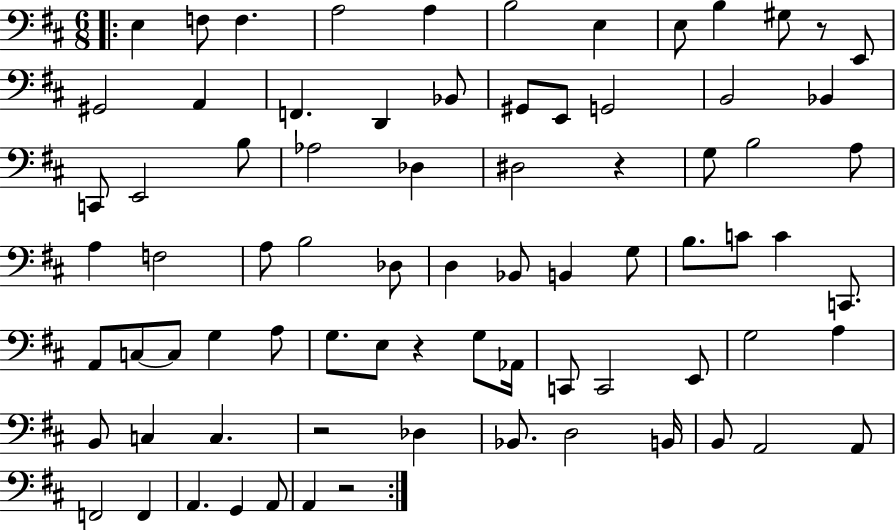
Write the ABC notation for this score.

X:1
T:
M:6/8
L:1/8
K:D clef=bass
|: E,2 =F, =F,3 | A,4 A,2 | B,4 E,2 | E, B,2 ^G, z E,, |
^G,,4 A,,2 | =F,,3 D,,2 _B,, | ^G,, E,, =G,,4 | B,,4 _B,,2 |
=C,, E,,4 B, | _A,4 _D,2 | ^D,4 z2 | G, B,4 A, |
A,2 =F,4 | A, B,4 _D, | D,2 _B,, =B,,2 G, | B,3/2 =C =C2 =C,,3/2 |
A,, =C,- =C, G,2 A, | G,3/2 E, z2 G, _A,,/2 | =C,, =C,,4 E,, | G,4 A,2 |
B,, =C,2 =C,3 | z4 _D,2 | _B,,3/2 D,4 =B,,/2 | B,, A,,4 A,, |
=F,,4 =F,,2 | A,,3 G,,2 A,, | A,,2 z4 :|